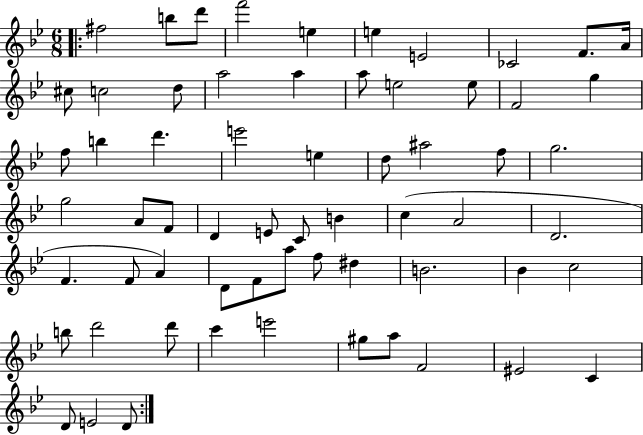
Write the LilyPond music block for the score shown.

{
  \clef treble
  \numericTimeSignature
  \time 6/8
  \key bes \major
  \repeat volta 2 { \bar ".|:" fis''2 b''8 d'''8 | f'''2 e''4 | e''4 e'2 | ces'2 f'8. a'16 | \break cis''8 c''2 d''8 | a''2 a''4 | a''8 e''2 e''8 | f'2 g''4 | \break f''8 b''4 d'''4. | e'''2 e''4 | d''8 ais''2 f''8 | g''2. | \break g''2 a'8 f'8 | d'4 e'8 c'8 b'4 | c''4( a'2 | d'2. | \break f'4. f'8 a'4) | d'8 f'8 a''8 f''8 dis''4 | b'2. | bes'4 c''2 | \break b''8 d'''2 d'''8 | c'''4 e'''2 | gis''8 a''8 f'2 | eis'2 c'4 | \break d'8 e'2 d'8 | }
}